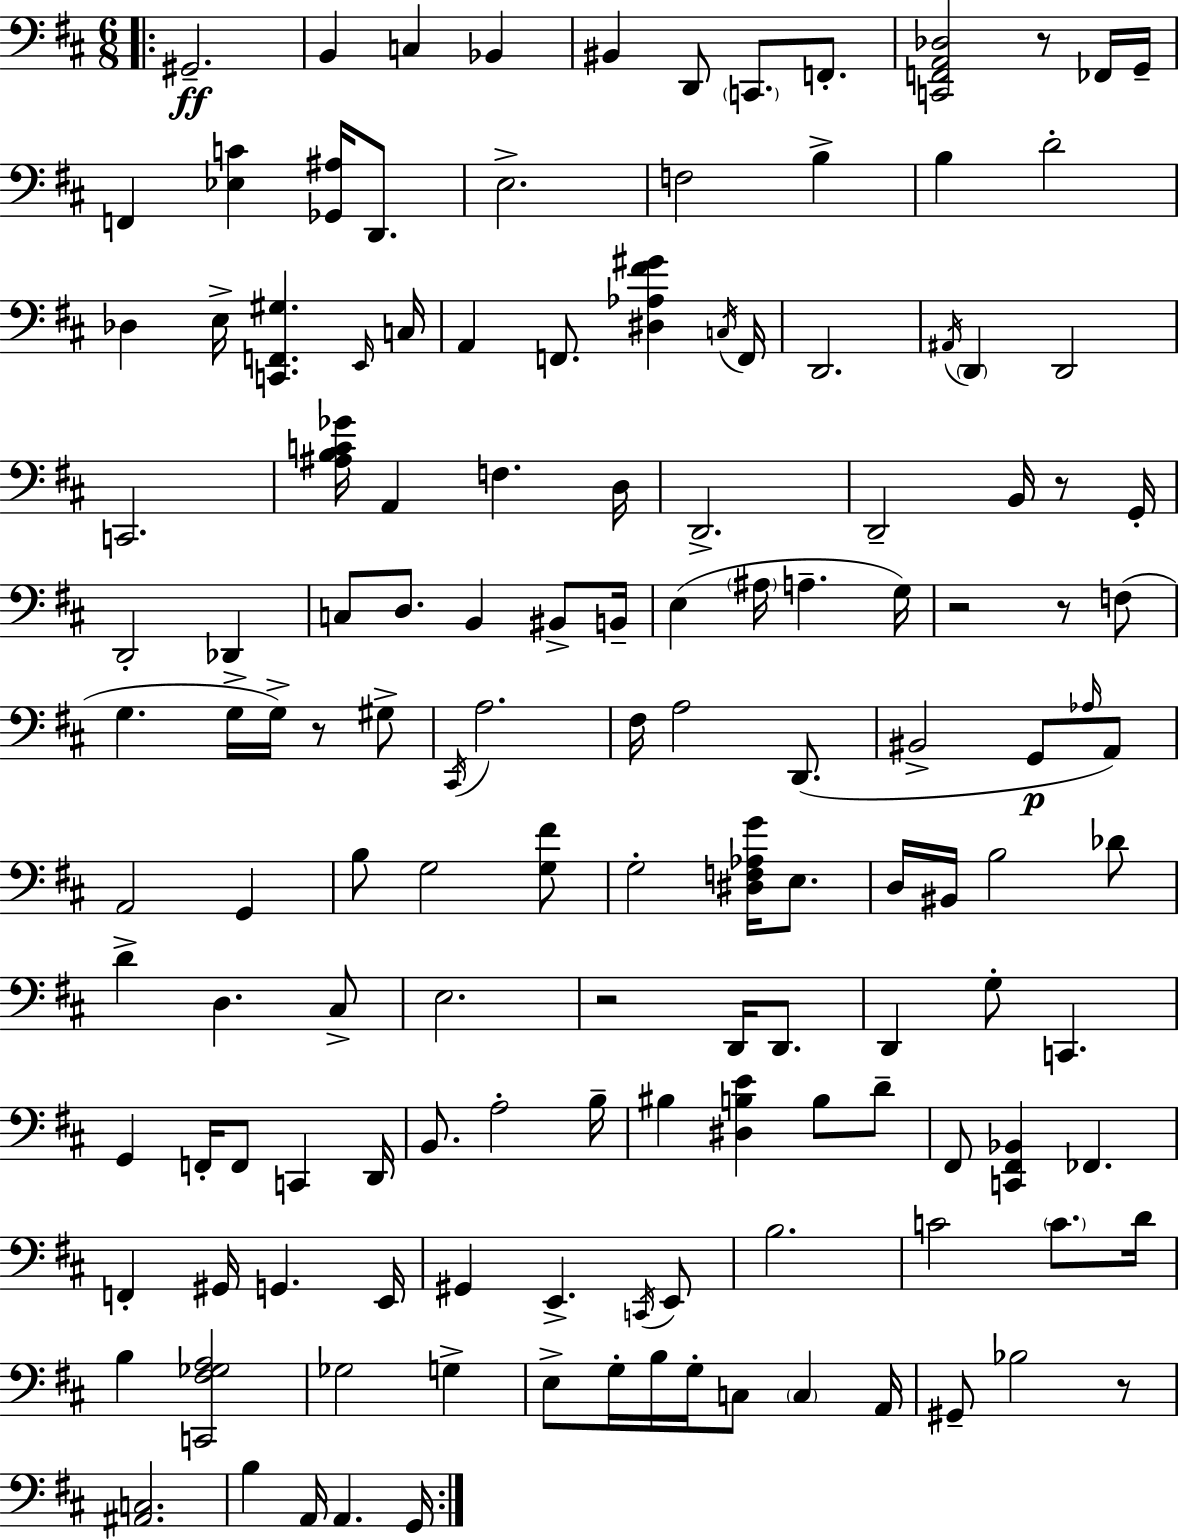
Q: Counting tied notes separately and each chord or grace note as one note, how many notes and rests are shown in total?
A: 141